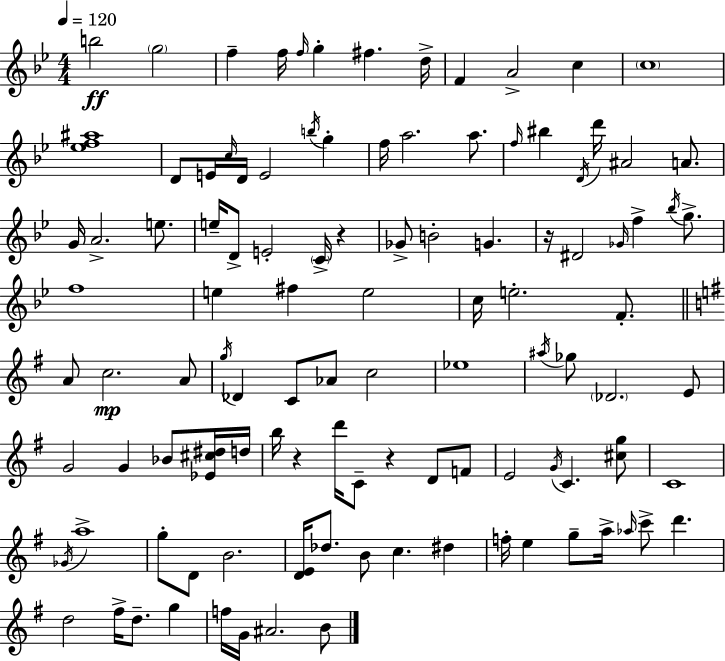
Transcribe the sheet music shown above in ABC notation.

X:1
T:
M:4/4
L:1/8
Q:1/4=120
K:Bb
!ff!=b4 g4 | !tenuto!f2 f/2 {f/2} .g2 ^f3 !accent!d/2 | F2 !accent!A4 c2 | c8 |
[ef^a]8 | D =E/2 {c/2} D/2 =E4 {/=b/2} .g2 | f/2 a6 a3/2 | {f/2} ^b2 {/D/2} d'/2 ^A4 =A3/2 |
G/2 !accent!A6 =e3/2 | !tenuto!=e/2 !accent!D .=E4 !accent!C/2 z2 | !accent!_G .=B4 =G3 | z/2 ^D4 {_G/2} !accent!f2 {/b/2} !accent!=g3/2 |
f8 | =e2 ^f2 =e4 | c/2 .=e6 .F3/2 ||
K:G
A !mp!c6 A | {/g/2} _D2 C _A c4 | _e8 | {/^a/2} _g _D6 E |
G4 G2 _B [_E^c^d]/2 =d/2 | b/2 z2 d'/2 !tenuto!C z2 D =F | E4 {/G/2} C3 [^cg] | C8 |
{/_G/2} !accent!a8 | .g D B6 | [DE]/2 _d3/2 B c3 ^d2 | .=f/2 e2 !tenuto!g !accent!a/2 {_a/2} !accent!c' d'3 |
d4 !accent!f/2 !tenuto!d3/2 g2 | =f/2 G/2 ^A6 B |]